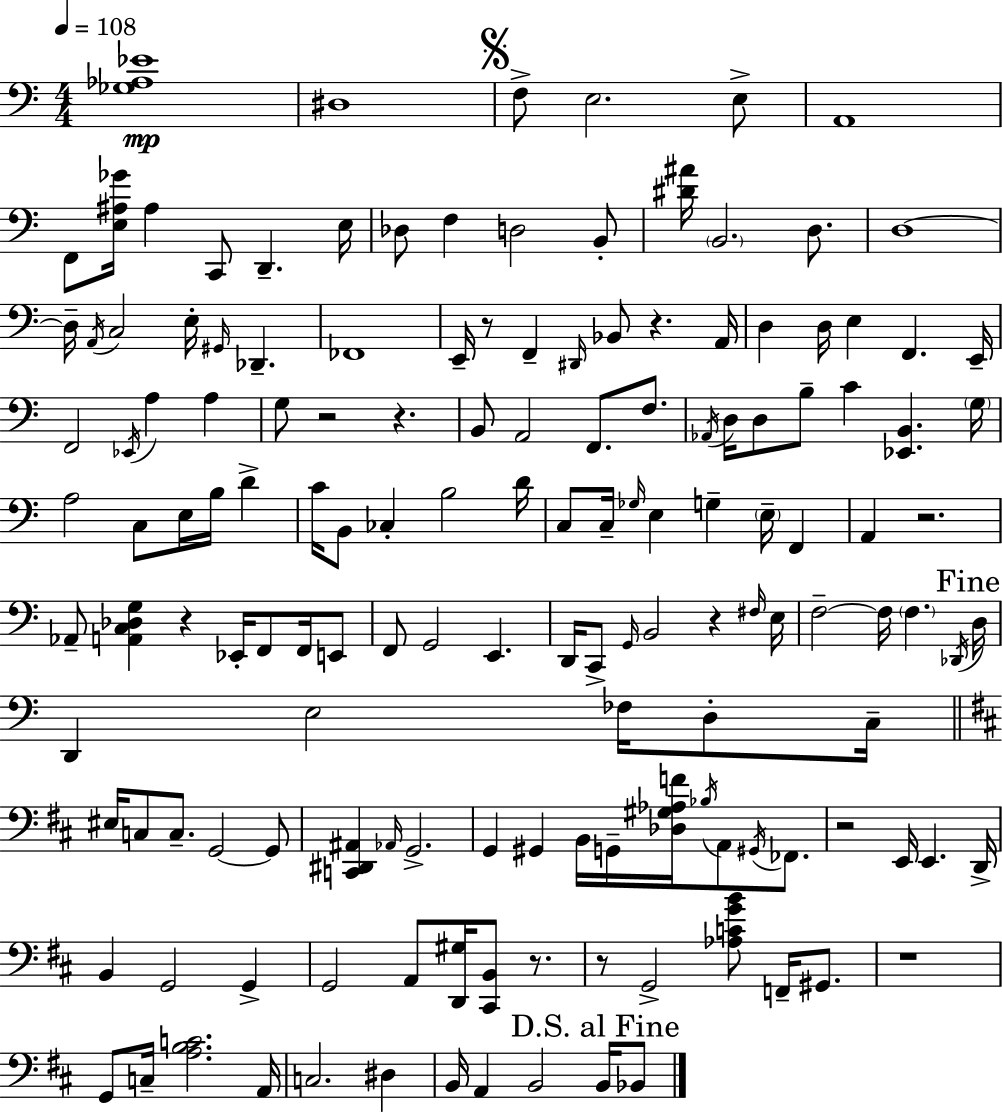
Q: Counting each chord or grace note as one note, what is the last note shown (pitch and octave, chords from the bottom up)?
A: Bb2